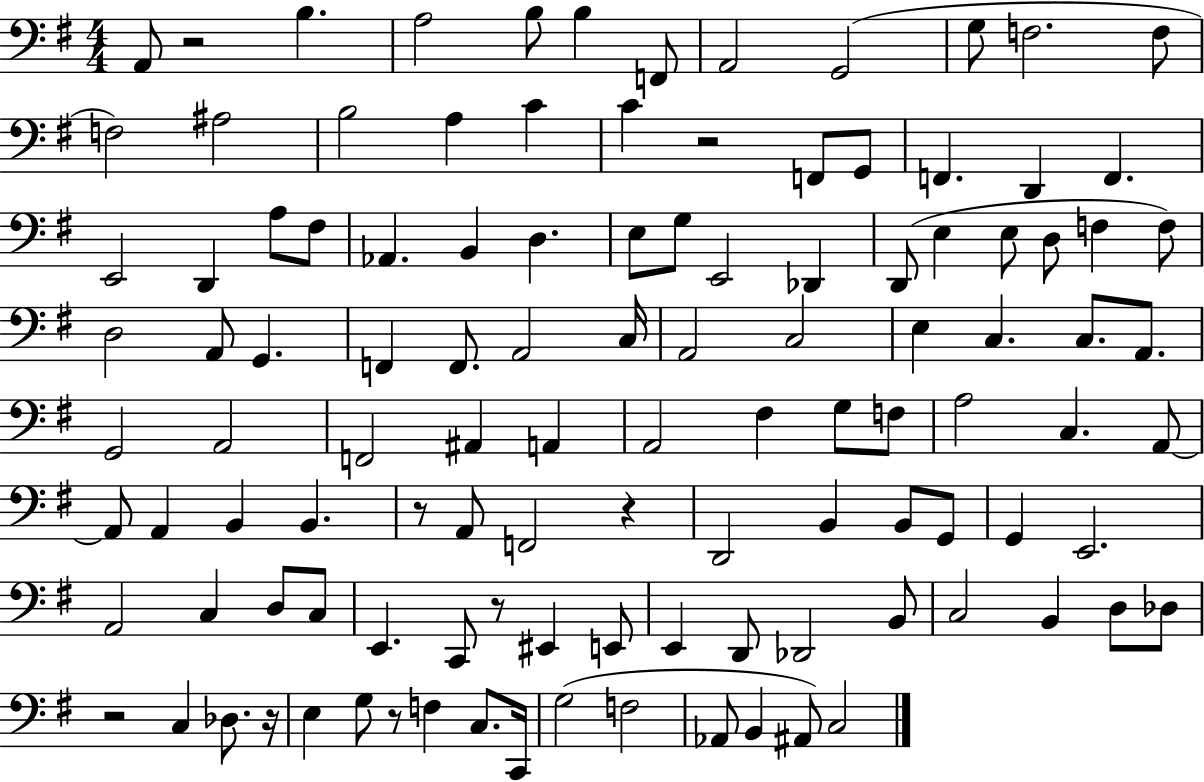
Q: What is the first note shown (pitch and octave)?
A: A2